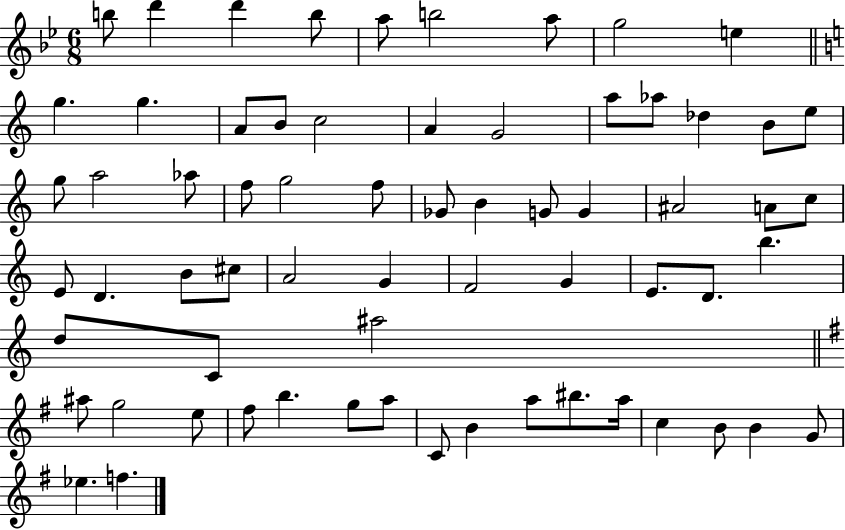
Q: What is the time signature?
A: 6/8